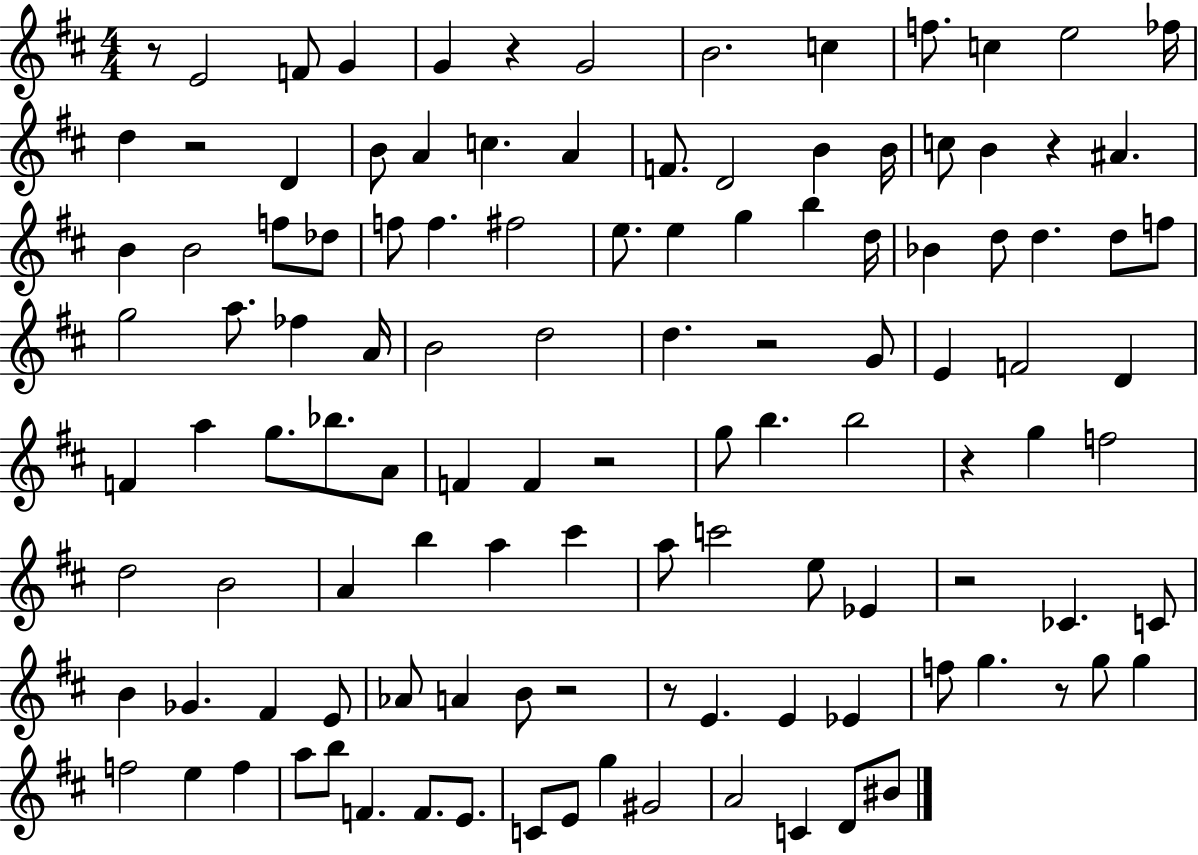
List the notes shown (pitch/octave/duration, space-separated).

R/e E4/h F4/e G4/q G4/q R/q G4/h B4/h. C5/q F5/e. C5/q E5/h Fb5/s D5/q R/h D4/q B4/e A4/q C5/q. A4/q F4/e. D4/h B4/q B4/s C5/e B4/q R/q A#4/q. B4/q B4/h F5/e Db5/e F5/e F5/q. F#5/h E5/e. E5/q G5/q B5/q D5/s Bb4/q D5/e D5/q. D5/e F5/e G5/h A5/e. Fb5/q A4/s B4/h D5/h D5/q. R/h G4/e E4/q F4/h D4/q F4/q A5/q G5/e. Bb5/e. A4/e F4/q F4/q R/h G5/e B5/q. B5/h R/q G5/q F5/h D5/h B4/h A4/q B5/q A5/q C#6/q A5/e C6/h E5/e Eb4/q R/h Cb4/q. C4/e B4/q Gb4/q. F#4/q E4/e Ab4/e A4/q B4/e R/h R/e E4/q. E4/q Eb4/q F5/e G5/q. R/e G5/e G5/q F5/h E5/q F5/q A5/e B5/e F4/q. F4/e. E4/e. C4/e E4/e G5/q G#4/h A4/h C4/q D4/e B#4/e